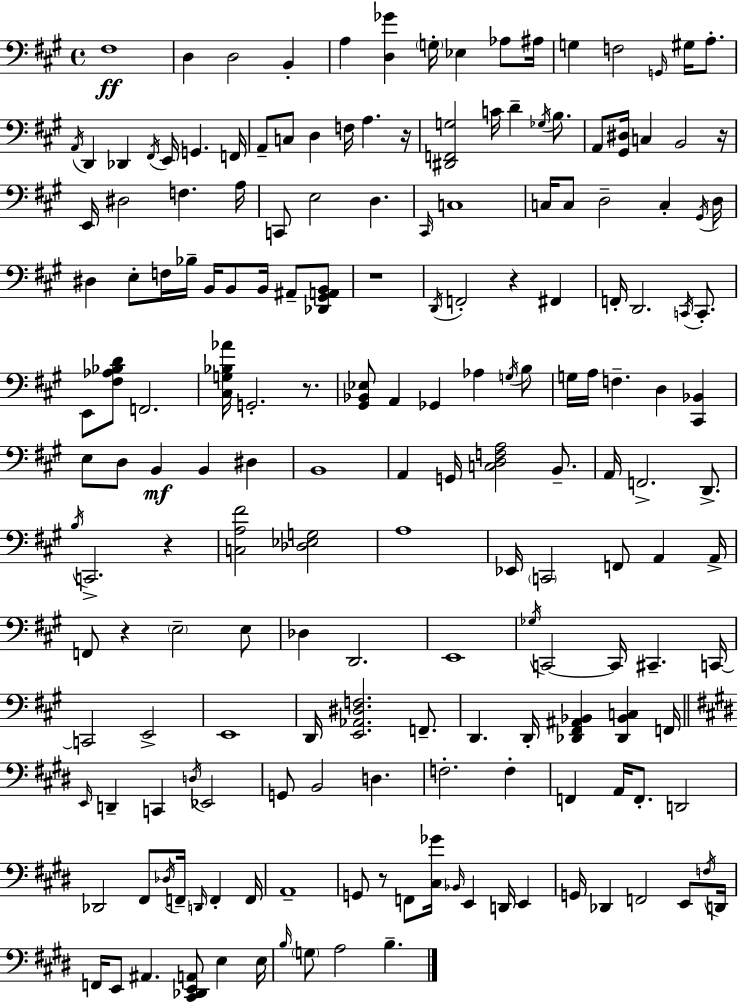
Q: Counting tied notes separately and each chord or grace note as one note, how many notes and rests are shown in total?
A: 181